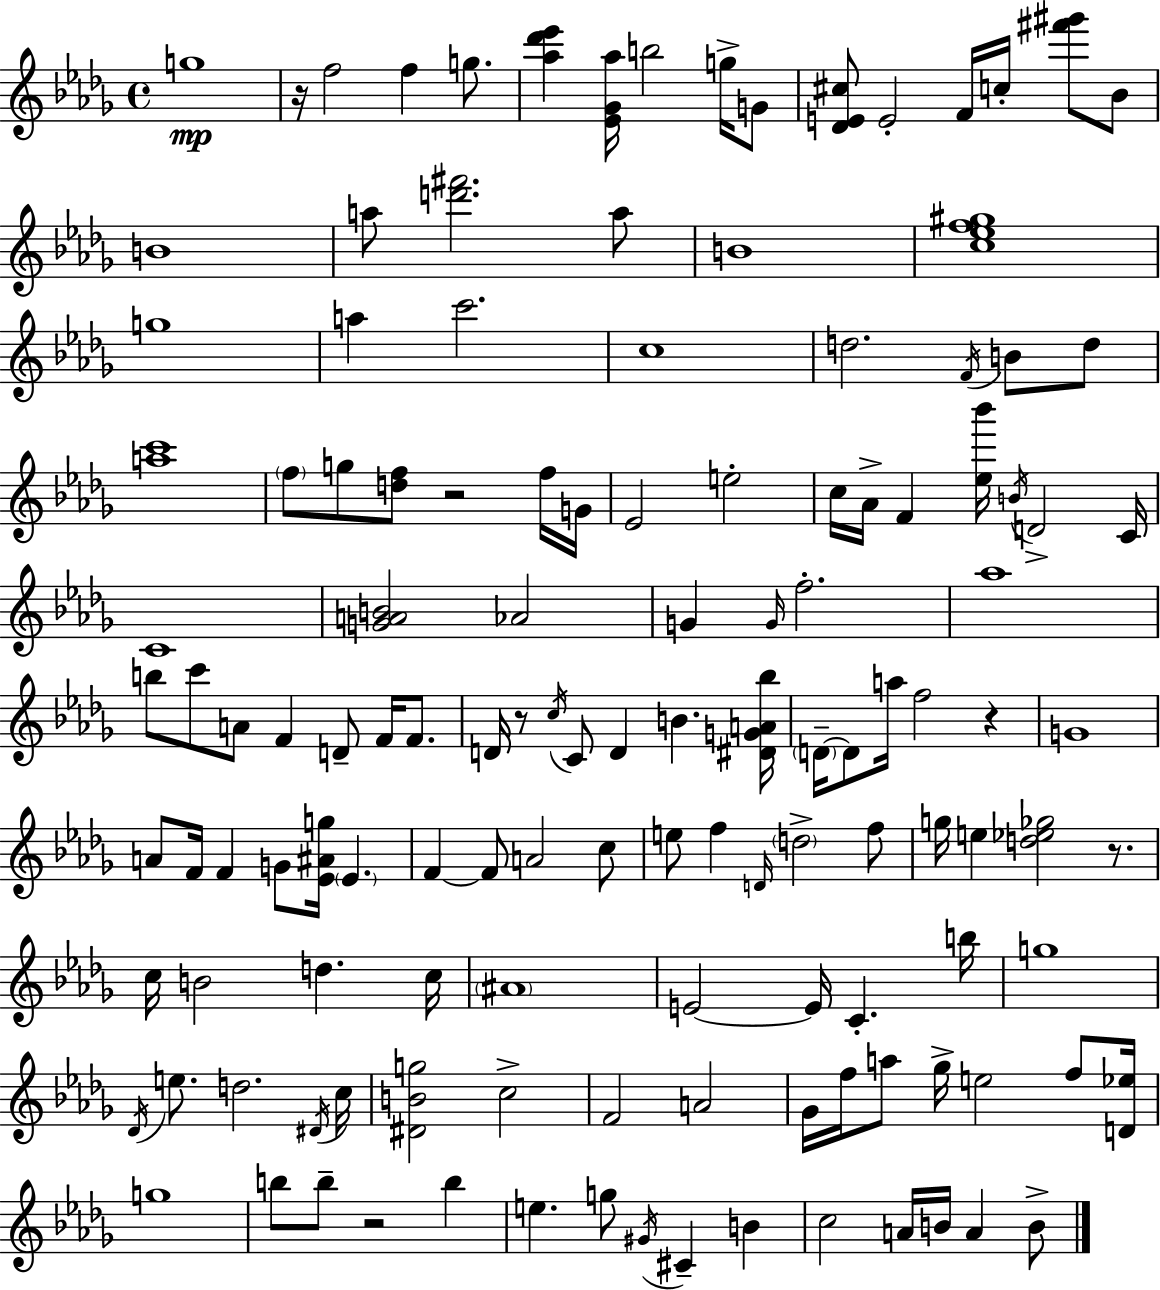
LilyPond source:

{
  \clef treble
  \time 4/4
  \defaultTimeSignature
  \key bes \minor
  g''1\mp | r16 f''2 f''4 g''8. | <aes'' des''' ees'''>4 <ees' ges' aes''>16 b''2 g''16-> g'8 | <des' e' cis''>8 e'2-. f'16 c''16-. <fis''' gis'''>8 bes'8 | \break b'1 | a''8 <d''' fis'''>2. a''8 | b'1 | <c'' ees'' f'' gis''>1 | \break g''1 | a''4 c'''2. | c''1 | d''2. \acciaccatura { f'16 } b'8 d''8 | \break <a'' c'''>1 | \parenthesize f''8 g''8 <d'' f''>8 r2 f''16 g'16 | ees'2 e''2-. | c''16 aes'16-> f'4 <ees'' bes'''>16 \acciaccatura { b'16 } d'2-> c'16 | \break c'1 | <g' a' b'>2 aes'2 | g'4 \grace { g'16 } f''2.-. | aes''1 | \break b''8 c'''8 a'8 f'4 d'8-- f'16 f'8. | d'16 r8 \acciaccatura { c''16 } c'8 d'4 b'4. <dis' g' a' bes''>16 | \parenthesize d'16--~ d'8 a''16 f''2 r4 | g'1 | \break a'8 f'16 f'4 g'8 <ees' ais' g''>16 \parenthesize ees'4. | f'4~ f'8 a'2 c''8 | e''8 f''4 \grace { d'16 } \parenthesize d''2-> f''8 | g''16 e''4 <d'' ees'' ges''>2 r8. | \break c''16 b'2 d''4. c''16 | \parenthesize ais'1 | e'2~ e'16 c'4.-. b''16 | g''1 | \break \acciaccatura { des'16 } e''8. d''2. \acciaccatura { dis'16 } c''16 | <dis' b' g''>2 c''2-> | f'2 a'2 | ges'16 f''16 a''8 ges''16-> e''2 f''8 <d' ees''>16 | \break g''1 | b''8 b''8-- r2 b''4 | e''4. g''8 \acciaccatura { gis'16 } cis'4-- b'4 | c''2 a'16 b'16 a'4 b'8-> | \break \bar "|."
}